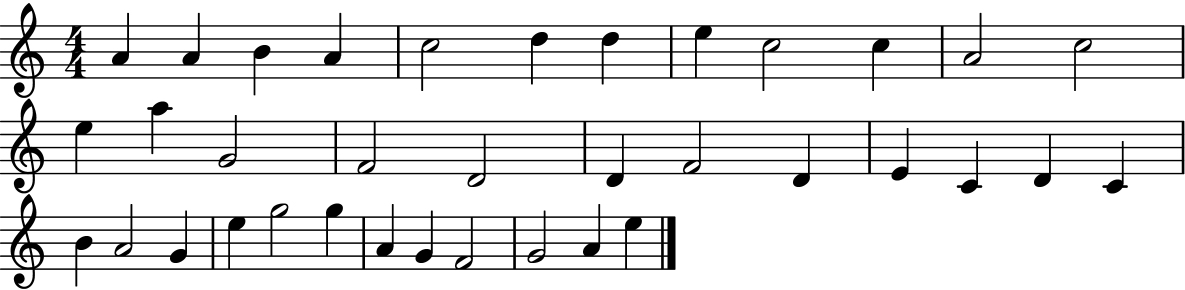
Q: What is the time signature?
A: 4/4